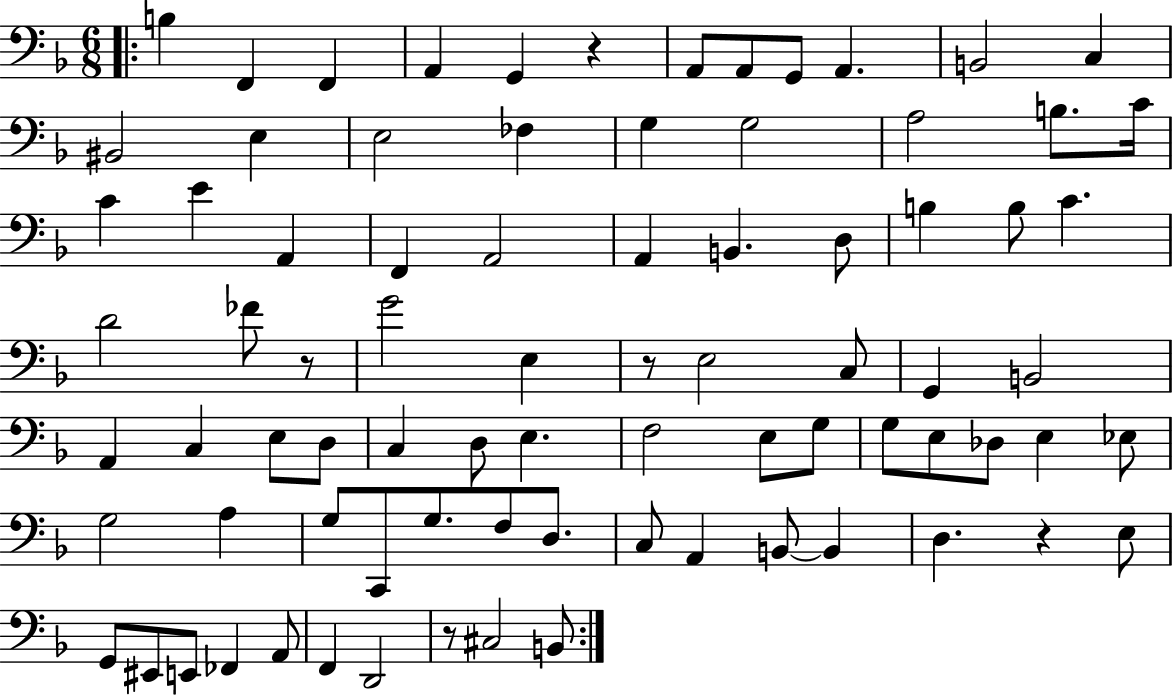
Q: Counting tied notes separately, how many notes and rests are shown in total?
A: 81